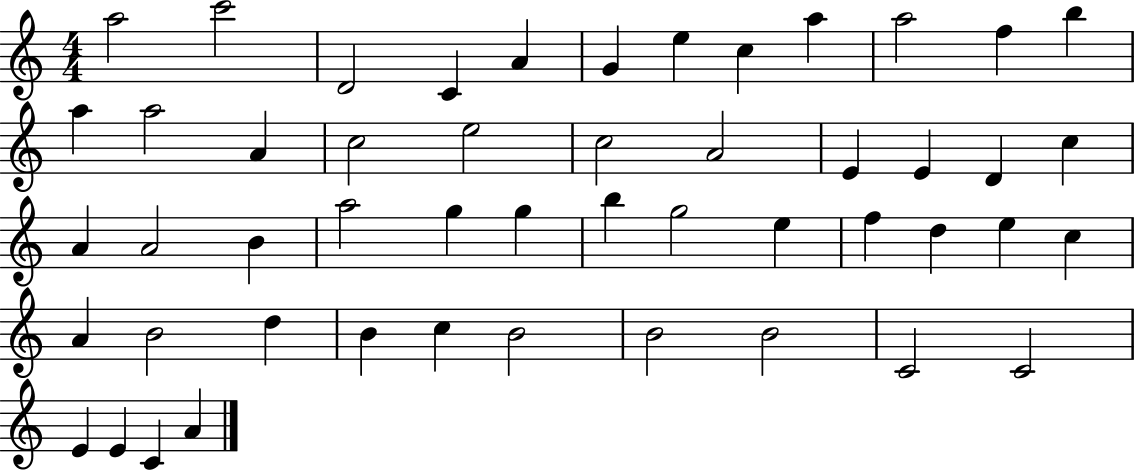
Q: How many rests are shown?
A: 0